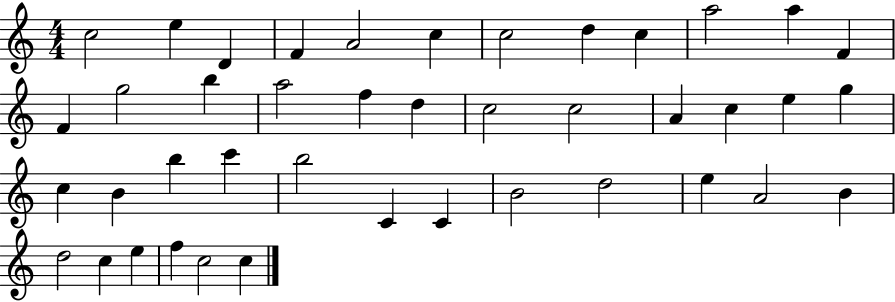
{
  \clef treble
  \numericTimeSignature
  \time 4/4
  \key c \major
  c''2 e''4 d'4 | f'4 a'2 c''4 | c''2 d''4 c''4 | a''2 a''4 f'4 | \break f'4 g''2 b''4 | a''2 f''4 d''4 | c''2 c''2 | a'4 c''4 e''4 g''4 | \break c''4 b'4 b''4 c'''4 | b''2 c'4 c'4 | b'2 d''2 | e''4 a'2 b'4 | \break d''2 c''4 e''4 | f''4 c''2 c''4 | \bar "|."
}